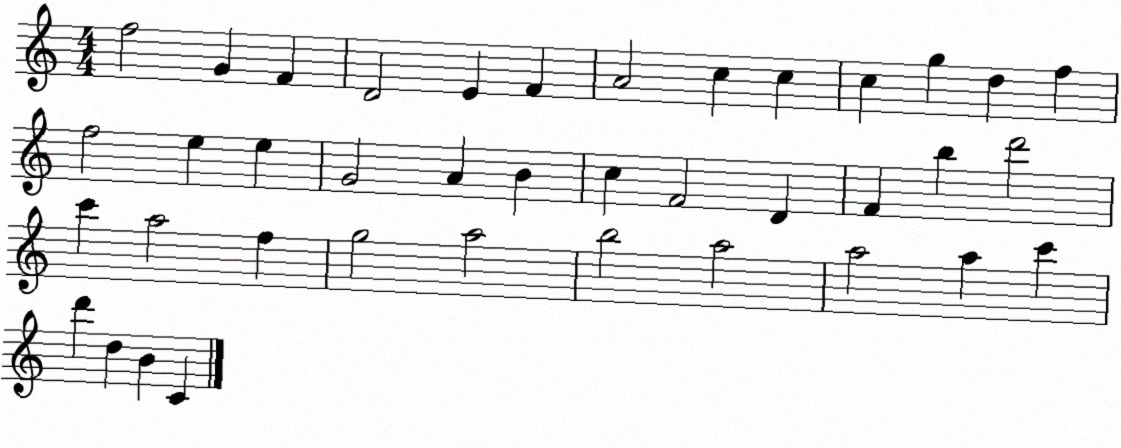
X:1
T:
M:4/4
L:1/8
K:C
f4 G2 F2 | D4 E2 F2 | A4 c2 c2 | c2 g2 d2 f2 |
f4 e2 e2 | G4 A2 B2 | c2 F4 D2 | F2 b2 d'4 |
c'2 a4 f2 | g4 a4 | b4 a4 | a4 a2 c'2 |
d'2 d2 B2 C2 |]